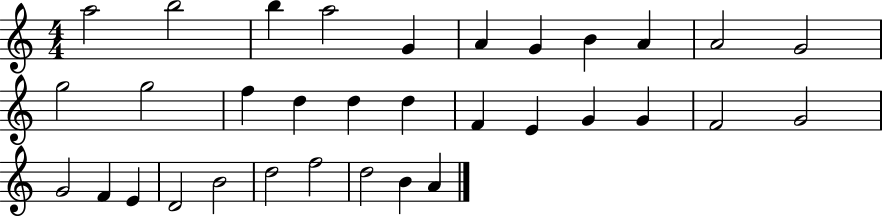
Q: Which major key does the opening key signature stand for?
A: C major